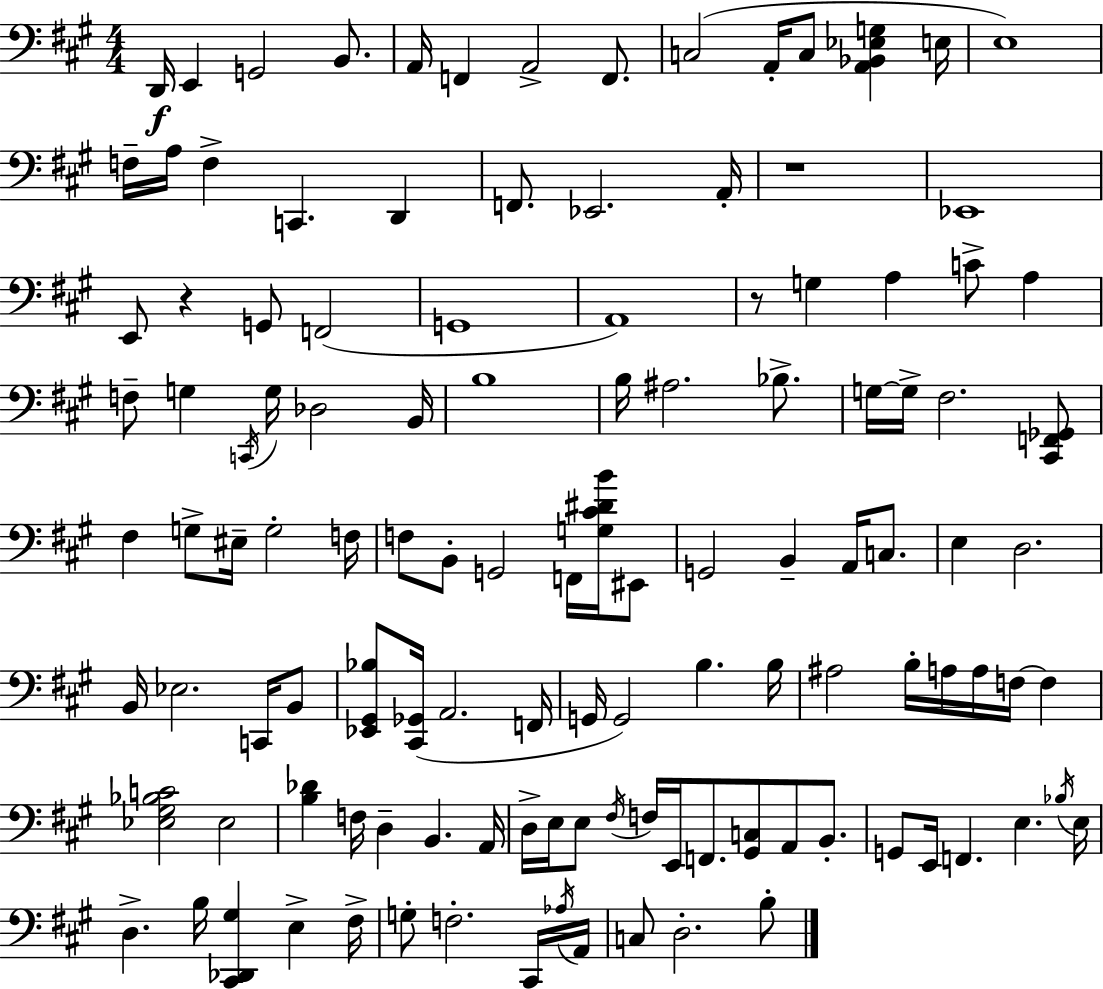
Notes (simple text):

D2/s E2/q G2/h B2/e. A2/s F2/q A2/h F2/e. C3/h A2/s C3/e [A2,Bb2,Eb3,G3]/q E3/s E3/w F3/s A3/s F3/q C2/q. D2/q F2/e. Eb2/h. A2/s R/w Eb2/w E2/e R/q G2/e F2/h G2/w A2/w R/e G3/q A3/q C4/e A3/q F3/e G3/q {C2/s} G3/s Db3/h B2/s B3/w B3/s A#3/h. Bb3/e. G3/s G3/s F#3/h. [C#2,F2,Gb2]/e F#3/q G3/e E#3/s G3/h F3/s F3/e B2/e G2/h F2/s [G3,C#4,D#4,B4]/s E#2/e G2/h B2/q A2/s C3/e. E3/q D3/h. B2/s Eb3/h. C2/s B2/e [Eb2,G#2,Bb3]/e [C#2,Gb2]/s A2/h. F2/s G2/s G2/h B3/q. B3/s A#3/h B3/s A3/s A3/s F3/s F3/q [Eb3,G#3,Bb3,C4]/h Eb3/h [B3,Db4]/q F3/s D3/q B2/q. A2/s D3/s E3/s E3/e {F#3/s} F3/s E2/s F2/e. [G#2,C3]/e A2/e B2/e. G2/e E2/s F2/q. E3/q. {Bb3/s} E3/s D3/q. B3/s [C#2,Db2,G#3]/q E3/q F#3/s G3/e F3/h. C#2/s {Ab3/s} A2/s C3/e D3/h. B3/e